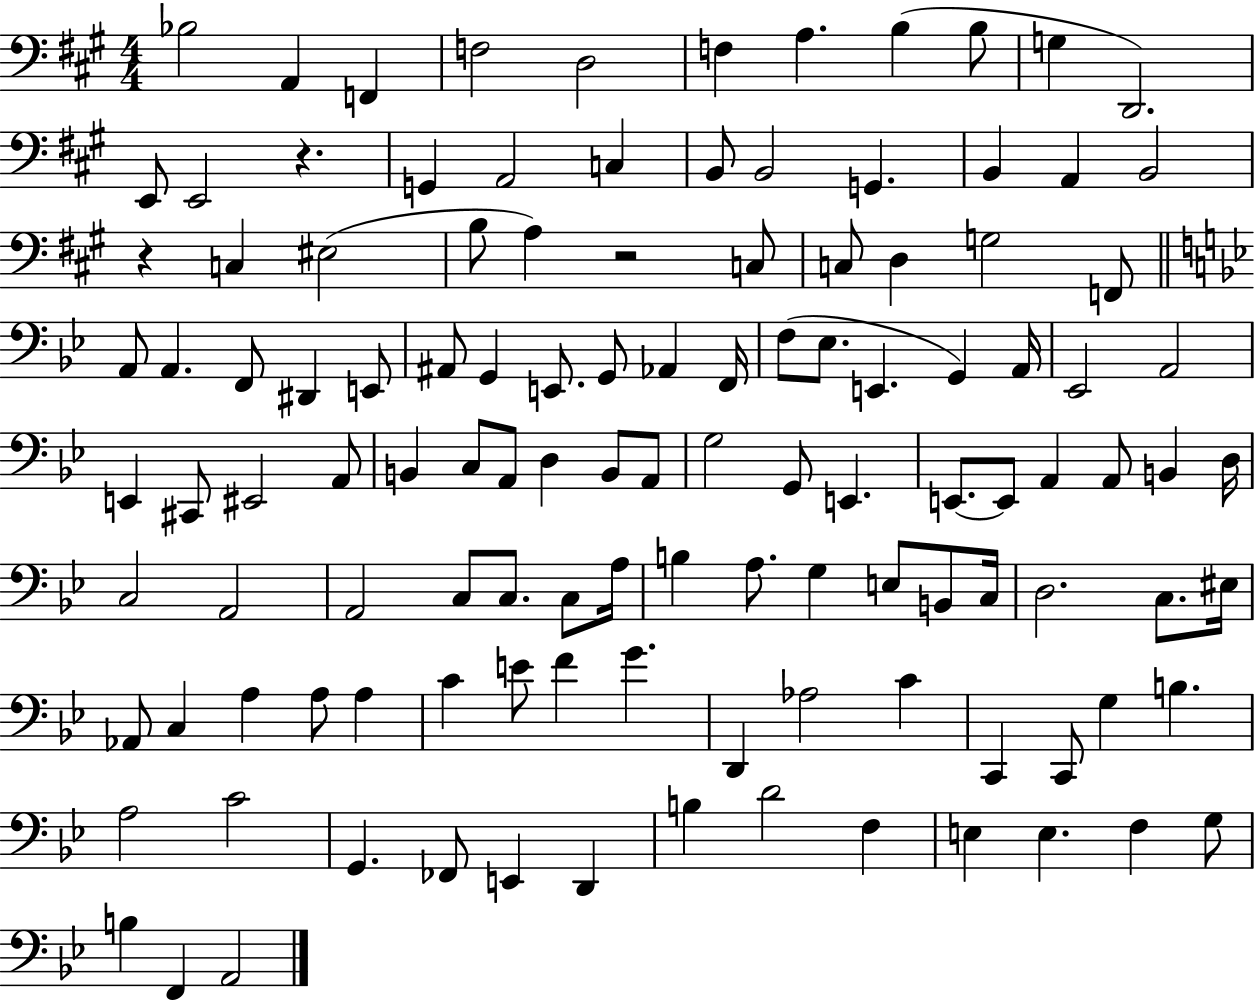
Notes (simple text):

Bb3/h A2/q F2/q F3/h D3/h F3/q A3/q. B3/q B3/e G3/q D2/h. E2/e E2/h R/q. G2/q A2/h C3/q B2/e B2/h G2/q. B2/q A2/q B2/h R/q C3/q E#3/h B3/e A3/q R/h C3/e C3/e D3/q G3/h F2/e A2/e A2/q. F2/e D#2/q E2/e A#2/e G2/q E2/e. G2/e Ab2/q F2/s F3/e Eb3/e. E2/q. G2/q A2/s Eb2/h A2/h E2/q C#2/e E#2/h A2/e B2/q C3/e A2/e D3/q B2/e A2/e G3/h G2/e E2/q. E2/e. E2/e A2/q A2/e B2/q D3/s C3/h A2/h A2/h C3/e C3/e. C3/e A3/s B3/q A3/e. G3/q E3/e B2/e C3/s D3/h. C3/e. E#3/s Ab2/e C3/q A3/q A3/e A3/q C4/q E4/e F4/q G4/q. D2/q Ab3/h C4/q C2/q C2/e G3/q B3/q. A3/h C4/h G2/q. Fb2/e E2/q D2/q B3/q D4/h F3/q E3/q E3/q. F3/q G3/e B3/q F2/q A2/h